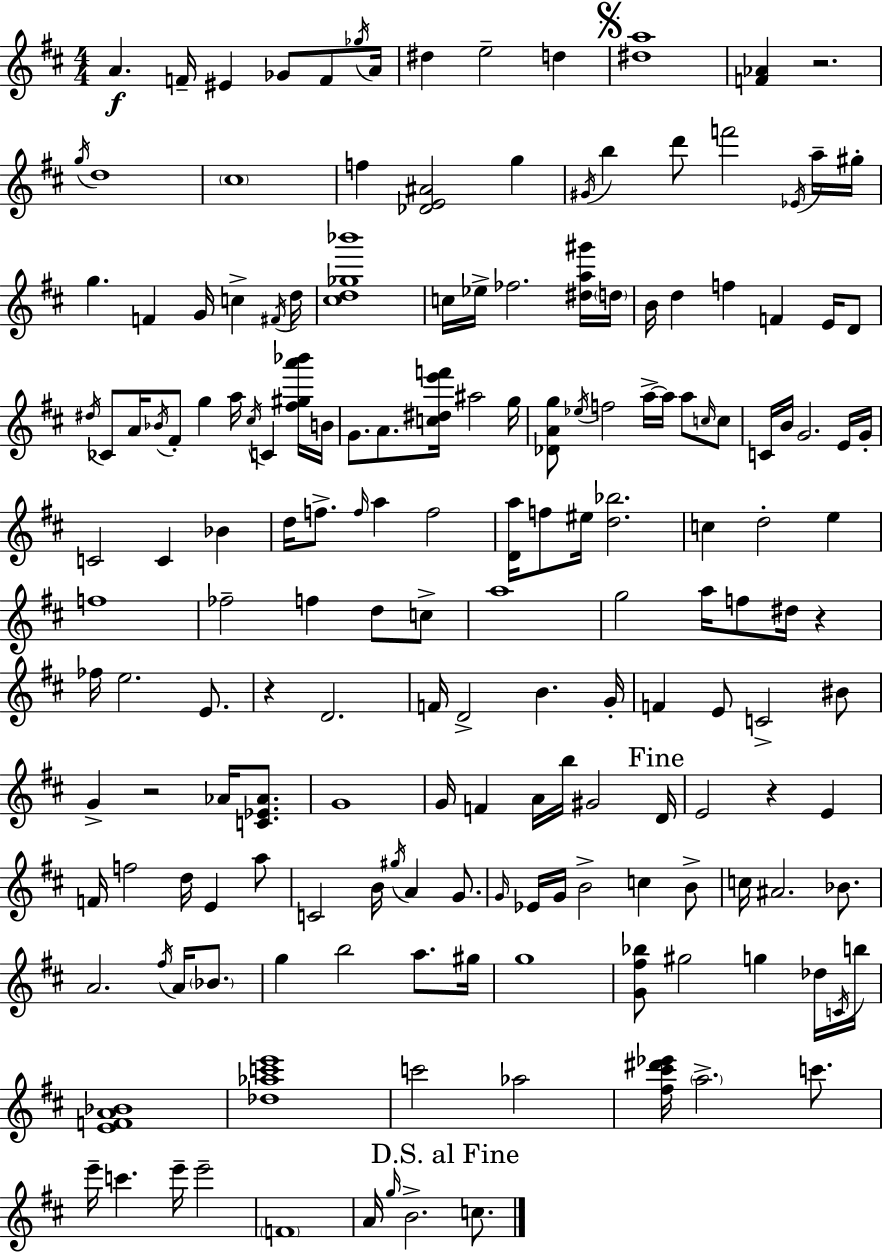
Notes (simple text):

A4/q. F4/s E#4/q Gb4/e F4/e {Gb5/s} A4/s D#5/q E5/h D5/q [D#5,A5]/w [F4,Ab4]/q R/h. {G5/s} D5/w C#5/w F5/q [Db4,E4,A#4]/h G5/q {G#4/s} B5/q D6/e F6/h {Eb4/s} A5/s G#5/s G5/q. F4/q G4/s C5/q {F#4/s} D5/s [C#5,D5,Gb5,Bb6]/w C5/s Eb5/s Fb5/h. [D#5,A5,G#6]/s D5/s B4/s D5/q F5/q F4/q E4/s D4/e {D#5/s} Cb4/e A4/s {Bb4/s} F#4/e G5/q A5/s {C#5/s} C4/q [F#5,G#5,A6,Bb6]/s B4/s G4/e. A4/e. [C5,D#5,E6,F6]/s A#5/h G5/s [Db4,A4,G5]/e {Eb5/s} F5/h A5/s A5/s A5/e {C5/s} C5/e C4/s B4/s G4/h. E4/s G4/s C4/h C4/q Bb4/q D5/s F5/e. {F5/s} A5/q F5/h [D4,A5]/s F5/e E#5/s [D5,Bb5]/h. C5/q D5/h E5/q F5/w Fb5/h F5/q D5/e C5/e A5/w G5/h A5/s F5/e D#5/s R/q Fb5/s E5/h. E4/e. R/q D4/h. F4/s D4/h B4/q. G4/s F4/q E4/e C4/h B#4/e G4/q R/h Ab4/s [C4,Eb4,Ab4]/e. G4/w G4/s F4/q A4/s B5/s G#4/h D4/s E4/h R/q E4/q F4/s F5/h D5/s E4/q A5/e C4/h B4/s {G#5/s} A4/q G4/e. {G4/s} Eb4/s G4/s B4/h C5/q B4/e C5/s A#4/h. Bb4/e. A4/h. {F#5/s} A4/s Bb4/e. G5/q B5/h A5/e. G#5/s G5/w [G4,F#5,Bb5]/e G#5/h G5/q Db5/s {C4/s} B5/s [E4,F4,A4,Bb4]/w [Db5,Ab5,C6,E6]/w C6/h Ab5/h [F#5,C#6,D#6,Eb6]/s A5/h. C6/e. E6/s C6/q. E6/s E6/h F4/w A4/s {G5/s} B4/h. C5/e.